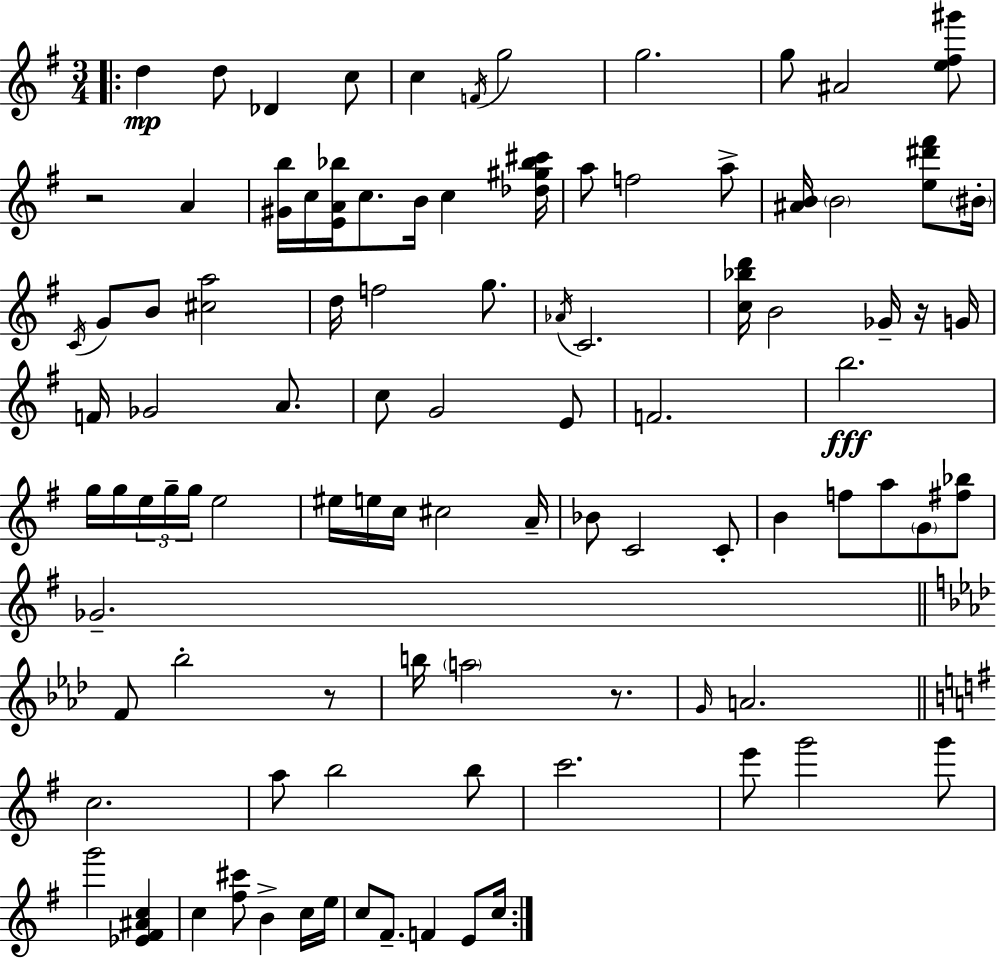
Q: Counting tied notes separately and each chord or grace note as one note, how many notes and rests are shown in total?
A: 97